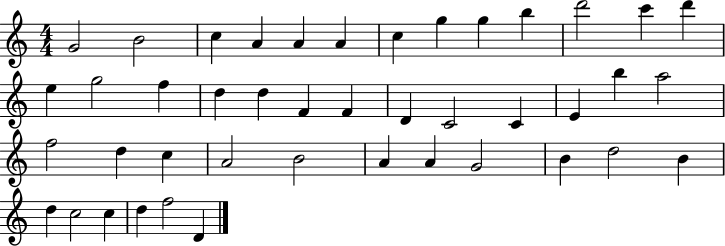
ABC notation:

X:1
T:
M:4/4
L:1/8
K:C
G4 B4 | c2 A2 A2 A2 | c2 g2 g2 b2 | d'4 c'2 d'2 |
e2 g4 f2 | d2 d2 F2 F2 | D2 C4 C2 | E2 b2 a4 |
f4 d2 c2 | A4 B4 | A2 A2 G4 | B2 d4 B2 |
d2 c4 c2 | d2 f4 D2 |]